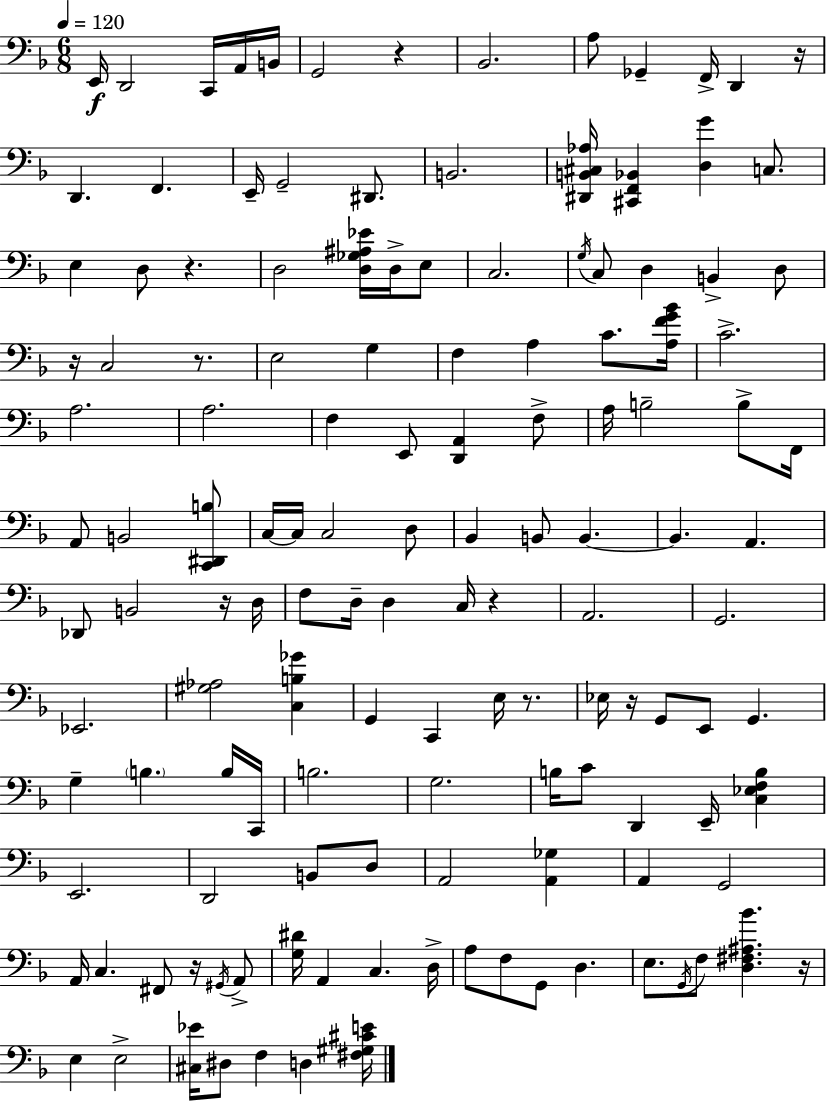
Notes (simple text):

E2/s D2/h C2/s A2/s B2/s G2/h R/q Bb2/h. A3/e Gb2/q F2/s D2/q R/s D2/q. F2/q. E2/s G2/h D#2/e. B2/h. [D#2,B2,C#3,Ab3]/s [C#2,F2,Bb2]/q [D3,G4]/q C3/e. E3/q D3/e R/q. D3/h [D3,Gb3,A#3,Eb4]/s D3/s E3/e C3/h. {G3/s} C3/e D3/q B2/q D3/e R/s C3/h R/e. E3/h G3/q F3/q A3/q C4/e. [A3,F4,G4,Bb4]/s C4/h. A3/h. A3/h. F3/q E2/e [D2,A2]/q F3/e A3/s B3/h B3/e F2/s A2/e B2/h [C2,D#2,B3]/e C3/s C3/s C3/h D3/e Bb2/q B2/e B2/q. B2/q. A2/q. Db2/e B2/h R/s D3/s F3/e D3/s D3/q C3/s R/q A2/h. G2/h. Eb2/h. [G#3,Ab3]/h [C3,B3,Gb4]/q G2/q C2/q E3/s R/e. Eb3/s R/s G2/e E2/e G2/q. G3/q B3/q. B3/s C2/s B3/h. G3/h. B3/s C4/e D2/q E2/s [C3,Eb3,F3,B3]/q E2/h. D2/h B2/e D3/e A2/h [A2,Gb3]/q A2/q G2/h A2/s C3/q. F#2/e R/s {G#2/s} A2/e [G3,D#4]/s A2/q C3/q. D3/s A3/e F3/e G2/e D3/q. E3/e. {G2/s} F3/e [D3,F#3,A#3,Bb4]/q. R/s E3/q E3/h [C#3,Eb4]/s D#3/e F3/q D3/q [F#3,G#3,C#4,E4]/s